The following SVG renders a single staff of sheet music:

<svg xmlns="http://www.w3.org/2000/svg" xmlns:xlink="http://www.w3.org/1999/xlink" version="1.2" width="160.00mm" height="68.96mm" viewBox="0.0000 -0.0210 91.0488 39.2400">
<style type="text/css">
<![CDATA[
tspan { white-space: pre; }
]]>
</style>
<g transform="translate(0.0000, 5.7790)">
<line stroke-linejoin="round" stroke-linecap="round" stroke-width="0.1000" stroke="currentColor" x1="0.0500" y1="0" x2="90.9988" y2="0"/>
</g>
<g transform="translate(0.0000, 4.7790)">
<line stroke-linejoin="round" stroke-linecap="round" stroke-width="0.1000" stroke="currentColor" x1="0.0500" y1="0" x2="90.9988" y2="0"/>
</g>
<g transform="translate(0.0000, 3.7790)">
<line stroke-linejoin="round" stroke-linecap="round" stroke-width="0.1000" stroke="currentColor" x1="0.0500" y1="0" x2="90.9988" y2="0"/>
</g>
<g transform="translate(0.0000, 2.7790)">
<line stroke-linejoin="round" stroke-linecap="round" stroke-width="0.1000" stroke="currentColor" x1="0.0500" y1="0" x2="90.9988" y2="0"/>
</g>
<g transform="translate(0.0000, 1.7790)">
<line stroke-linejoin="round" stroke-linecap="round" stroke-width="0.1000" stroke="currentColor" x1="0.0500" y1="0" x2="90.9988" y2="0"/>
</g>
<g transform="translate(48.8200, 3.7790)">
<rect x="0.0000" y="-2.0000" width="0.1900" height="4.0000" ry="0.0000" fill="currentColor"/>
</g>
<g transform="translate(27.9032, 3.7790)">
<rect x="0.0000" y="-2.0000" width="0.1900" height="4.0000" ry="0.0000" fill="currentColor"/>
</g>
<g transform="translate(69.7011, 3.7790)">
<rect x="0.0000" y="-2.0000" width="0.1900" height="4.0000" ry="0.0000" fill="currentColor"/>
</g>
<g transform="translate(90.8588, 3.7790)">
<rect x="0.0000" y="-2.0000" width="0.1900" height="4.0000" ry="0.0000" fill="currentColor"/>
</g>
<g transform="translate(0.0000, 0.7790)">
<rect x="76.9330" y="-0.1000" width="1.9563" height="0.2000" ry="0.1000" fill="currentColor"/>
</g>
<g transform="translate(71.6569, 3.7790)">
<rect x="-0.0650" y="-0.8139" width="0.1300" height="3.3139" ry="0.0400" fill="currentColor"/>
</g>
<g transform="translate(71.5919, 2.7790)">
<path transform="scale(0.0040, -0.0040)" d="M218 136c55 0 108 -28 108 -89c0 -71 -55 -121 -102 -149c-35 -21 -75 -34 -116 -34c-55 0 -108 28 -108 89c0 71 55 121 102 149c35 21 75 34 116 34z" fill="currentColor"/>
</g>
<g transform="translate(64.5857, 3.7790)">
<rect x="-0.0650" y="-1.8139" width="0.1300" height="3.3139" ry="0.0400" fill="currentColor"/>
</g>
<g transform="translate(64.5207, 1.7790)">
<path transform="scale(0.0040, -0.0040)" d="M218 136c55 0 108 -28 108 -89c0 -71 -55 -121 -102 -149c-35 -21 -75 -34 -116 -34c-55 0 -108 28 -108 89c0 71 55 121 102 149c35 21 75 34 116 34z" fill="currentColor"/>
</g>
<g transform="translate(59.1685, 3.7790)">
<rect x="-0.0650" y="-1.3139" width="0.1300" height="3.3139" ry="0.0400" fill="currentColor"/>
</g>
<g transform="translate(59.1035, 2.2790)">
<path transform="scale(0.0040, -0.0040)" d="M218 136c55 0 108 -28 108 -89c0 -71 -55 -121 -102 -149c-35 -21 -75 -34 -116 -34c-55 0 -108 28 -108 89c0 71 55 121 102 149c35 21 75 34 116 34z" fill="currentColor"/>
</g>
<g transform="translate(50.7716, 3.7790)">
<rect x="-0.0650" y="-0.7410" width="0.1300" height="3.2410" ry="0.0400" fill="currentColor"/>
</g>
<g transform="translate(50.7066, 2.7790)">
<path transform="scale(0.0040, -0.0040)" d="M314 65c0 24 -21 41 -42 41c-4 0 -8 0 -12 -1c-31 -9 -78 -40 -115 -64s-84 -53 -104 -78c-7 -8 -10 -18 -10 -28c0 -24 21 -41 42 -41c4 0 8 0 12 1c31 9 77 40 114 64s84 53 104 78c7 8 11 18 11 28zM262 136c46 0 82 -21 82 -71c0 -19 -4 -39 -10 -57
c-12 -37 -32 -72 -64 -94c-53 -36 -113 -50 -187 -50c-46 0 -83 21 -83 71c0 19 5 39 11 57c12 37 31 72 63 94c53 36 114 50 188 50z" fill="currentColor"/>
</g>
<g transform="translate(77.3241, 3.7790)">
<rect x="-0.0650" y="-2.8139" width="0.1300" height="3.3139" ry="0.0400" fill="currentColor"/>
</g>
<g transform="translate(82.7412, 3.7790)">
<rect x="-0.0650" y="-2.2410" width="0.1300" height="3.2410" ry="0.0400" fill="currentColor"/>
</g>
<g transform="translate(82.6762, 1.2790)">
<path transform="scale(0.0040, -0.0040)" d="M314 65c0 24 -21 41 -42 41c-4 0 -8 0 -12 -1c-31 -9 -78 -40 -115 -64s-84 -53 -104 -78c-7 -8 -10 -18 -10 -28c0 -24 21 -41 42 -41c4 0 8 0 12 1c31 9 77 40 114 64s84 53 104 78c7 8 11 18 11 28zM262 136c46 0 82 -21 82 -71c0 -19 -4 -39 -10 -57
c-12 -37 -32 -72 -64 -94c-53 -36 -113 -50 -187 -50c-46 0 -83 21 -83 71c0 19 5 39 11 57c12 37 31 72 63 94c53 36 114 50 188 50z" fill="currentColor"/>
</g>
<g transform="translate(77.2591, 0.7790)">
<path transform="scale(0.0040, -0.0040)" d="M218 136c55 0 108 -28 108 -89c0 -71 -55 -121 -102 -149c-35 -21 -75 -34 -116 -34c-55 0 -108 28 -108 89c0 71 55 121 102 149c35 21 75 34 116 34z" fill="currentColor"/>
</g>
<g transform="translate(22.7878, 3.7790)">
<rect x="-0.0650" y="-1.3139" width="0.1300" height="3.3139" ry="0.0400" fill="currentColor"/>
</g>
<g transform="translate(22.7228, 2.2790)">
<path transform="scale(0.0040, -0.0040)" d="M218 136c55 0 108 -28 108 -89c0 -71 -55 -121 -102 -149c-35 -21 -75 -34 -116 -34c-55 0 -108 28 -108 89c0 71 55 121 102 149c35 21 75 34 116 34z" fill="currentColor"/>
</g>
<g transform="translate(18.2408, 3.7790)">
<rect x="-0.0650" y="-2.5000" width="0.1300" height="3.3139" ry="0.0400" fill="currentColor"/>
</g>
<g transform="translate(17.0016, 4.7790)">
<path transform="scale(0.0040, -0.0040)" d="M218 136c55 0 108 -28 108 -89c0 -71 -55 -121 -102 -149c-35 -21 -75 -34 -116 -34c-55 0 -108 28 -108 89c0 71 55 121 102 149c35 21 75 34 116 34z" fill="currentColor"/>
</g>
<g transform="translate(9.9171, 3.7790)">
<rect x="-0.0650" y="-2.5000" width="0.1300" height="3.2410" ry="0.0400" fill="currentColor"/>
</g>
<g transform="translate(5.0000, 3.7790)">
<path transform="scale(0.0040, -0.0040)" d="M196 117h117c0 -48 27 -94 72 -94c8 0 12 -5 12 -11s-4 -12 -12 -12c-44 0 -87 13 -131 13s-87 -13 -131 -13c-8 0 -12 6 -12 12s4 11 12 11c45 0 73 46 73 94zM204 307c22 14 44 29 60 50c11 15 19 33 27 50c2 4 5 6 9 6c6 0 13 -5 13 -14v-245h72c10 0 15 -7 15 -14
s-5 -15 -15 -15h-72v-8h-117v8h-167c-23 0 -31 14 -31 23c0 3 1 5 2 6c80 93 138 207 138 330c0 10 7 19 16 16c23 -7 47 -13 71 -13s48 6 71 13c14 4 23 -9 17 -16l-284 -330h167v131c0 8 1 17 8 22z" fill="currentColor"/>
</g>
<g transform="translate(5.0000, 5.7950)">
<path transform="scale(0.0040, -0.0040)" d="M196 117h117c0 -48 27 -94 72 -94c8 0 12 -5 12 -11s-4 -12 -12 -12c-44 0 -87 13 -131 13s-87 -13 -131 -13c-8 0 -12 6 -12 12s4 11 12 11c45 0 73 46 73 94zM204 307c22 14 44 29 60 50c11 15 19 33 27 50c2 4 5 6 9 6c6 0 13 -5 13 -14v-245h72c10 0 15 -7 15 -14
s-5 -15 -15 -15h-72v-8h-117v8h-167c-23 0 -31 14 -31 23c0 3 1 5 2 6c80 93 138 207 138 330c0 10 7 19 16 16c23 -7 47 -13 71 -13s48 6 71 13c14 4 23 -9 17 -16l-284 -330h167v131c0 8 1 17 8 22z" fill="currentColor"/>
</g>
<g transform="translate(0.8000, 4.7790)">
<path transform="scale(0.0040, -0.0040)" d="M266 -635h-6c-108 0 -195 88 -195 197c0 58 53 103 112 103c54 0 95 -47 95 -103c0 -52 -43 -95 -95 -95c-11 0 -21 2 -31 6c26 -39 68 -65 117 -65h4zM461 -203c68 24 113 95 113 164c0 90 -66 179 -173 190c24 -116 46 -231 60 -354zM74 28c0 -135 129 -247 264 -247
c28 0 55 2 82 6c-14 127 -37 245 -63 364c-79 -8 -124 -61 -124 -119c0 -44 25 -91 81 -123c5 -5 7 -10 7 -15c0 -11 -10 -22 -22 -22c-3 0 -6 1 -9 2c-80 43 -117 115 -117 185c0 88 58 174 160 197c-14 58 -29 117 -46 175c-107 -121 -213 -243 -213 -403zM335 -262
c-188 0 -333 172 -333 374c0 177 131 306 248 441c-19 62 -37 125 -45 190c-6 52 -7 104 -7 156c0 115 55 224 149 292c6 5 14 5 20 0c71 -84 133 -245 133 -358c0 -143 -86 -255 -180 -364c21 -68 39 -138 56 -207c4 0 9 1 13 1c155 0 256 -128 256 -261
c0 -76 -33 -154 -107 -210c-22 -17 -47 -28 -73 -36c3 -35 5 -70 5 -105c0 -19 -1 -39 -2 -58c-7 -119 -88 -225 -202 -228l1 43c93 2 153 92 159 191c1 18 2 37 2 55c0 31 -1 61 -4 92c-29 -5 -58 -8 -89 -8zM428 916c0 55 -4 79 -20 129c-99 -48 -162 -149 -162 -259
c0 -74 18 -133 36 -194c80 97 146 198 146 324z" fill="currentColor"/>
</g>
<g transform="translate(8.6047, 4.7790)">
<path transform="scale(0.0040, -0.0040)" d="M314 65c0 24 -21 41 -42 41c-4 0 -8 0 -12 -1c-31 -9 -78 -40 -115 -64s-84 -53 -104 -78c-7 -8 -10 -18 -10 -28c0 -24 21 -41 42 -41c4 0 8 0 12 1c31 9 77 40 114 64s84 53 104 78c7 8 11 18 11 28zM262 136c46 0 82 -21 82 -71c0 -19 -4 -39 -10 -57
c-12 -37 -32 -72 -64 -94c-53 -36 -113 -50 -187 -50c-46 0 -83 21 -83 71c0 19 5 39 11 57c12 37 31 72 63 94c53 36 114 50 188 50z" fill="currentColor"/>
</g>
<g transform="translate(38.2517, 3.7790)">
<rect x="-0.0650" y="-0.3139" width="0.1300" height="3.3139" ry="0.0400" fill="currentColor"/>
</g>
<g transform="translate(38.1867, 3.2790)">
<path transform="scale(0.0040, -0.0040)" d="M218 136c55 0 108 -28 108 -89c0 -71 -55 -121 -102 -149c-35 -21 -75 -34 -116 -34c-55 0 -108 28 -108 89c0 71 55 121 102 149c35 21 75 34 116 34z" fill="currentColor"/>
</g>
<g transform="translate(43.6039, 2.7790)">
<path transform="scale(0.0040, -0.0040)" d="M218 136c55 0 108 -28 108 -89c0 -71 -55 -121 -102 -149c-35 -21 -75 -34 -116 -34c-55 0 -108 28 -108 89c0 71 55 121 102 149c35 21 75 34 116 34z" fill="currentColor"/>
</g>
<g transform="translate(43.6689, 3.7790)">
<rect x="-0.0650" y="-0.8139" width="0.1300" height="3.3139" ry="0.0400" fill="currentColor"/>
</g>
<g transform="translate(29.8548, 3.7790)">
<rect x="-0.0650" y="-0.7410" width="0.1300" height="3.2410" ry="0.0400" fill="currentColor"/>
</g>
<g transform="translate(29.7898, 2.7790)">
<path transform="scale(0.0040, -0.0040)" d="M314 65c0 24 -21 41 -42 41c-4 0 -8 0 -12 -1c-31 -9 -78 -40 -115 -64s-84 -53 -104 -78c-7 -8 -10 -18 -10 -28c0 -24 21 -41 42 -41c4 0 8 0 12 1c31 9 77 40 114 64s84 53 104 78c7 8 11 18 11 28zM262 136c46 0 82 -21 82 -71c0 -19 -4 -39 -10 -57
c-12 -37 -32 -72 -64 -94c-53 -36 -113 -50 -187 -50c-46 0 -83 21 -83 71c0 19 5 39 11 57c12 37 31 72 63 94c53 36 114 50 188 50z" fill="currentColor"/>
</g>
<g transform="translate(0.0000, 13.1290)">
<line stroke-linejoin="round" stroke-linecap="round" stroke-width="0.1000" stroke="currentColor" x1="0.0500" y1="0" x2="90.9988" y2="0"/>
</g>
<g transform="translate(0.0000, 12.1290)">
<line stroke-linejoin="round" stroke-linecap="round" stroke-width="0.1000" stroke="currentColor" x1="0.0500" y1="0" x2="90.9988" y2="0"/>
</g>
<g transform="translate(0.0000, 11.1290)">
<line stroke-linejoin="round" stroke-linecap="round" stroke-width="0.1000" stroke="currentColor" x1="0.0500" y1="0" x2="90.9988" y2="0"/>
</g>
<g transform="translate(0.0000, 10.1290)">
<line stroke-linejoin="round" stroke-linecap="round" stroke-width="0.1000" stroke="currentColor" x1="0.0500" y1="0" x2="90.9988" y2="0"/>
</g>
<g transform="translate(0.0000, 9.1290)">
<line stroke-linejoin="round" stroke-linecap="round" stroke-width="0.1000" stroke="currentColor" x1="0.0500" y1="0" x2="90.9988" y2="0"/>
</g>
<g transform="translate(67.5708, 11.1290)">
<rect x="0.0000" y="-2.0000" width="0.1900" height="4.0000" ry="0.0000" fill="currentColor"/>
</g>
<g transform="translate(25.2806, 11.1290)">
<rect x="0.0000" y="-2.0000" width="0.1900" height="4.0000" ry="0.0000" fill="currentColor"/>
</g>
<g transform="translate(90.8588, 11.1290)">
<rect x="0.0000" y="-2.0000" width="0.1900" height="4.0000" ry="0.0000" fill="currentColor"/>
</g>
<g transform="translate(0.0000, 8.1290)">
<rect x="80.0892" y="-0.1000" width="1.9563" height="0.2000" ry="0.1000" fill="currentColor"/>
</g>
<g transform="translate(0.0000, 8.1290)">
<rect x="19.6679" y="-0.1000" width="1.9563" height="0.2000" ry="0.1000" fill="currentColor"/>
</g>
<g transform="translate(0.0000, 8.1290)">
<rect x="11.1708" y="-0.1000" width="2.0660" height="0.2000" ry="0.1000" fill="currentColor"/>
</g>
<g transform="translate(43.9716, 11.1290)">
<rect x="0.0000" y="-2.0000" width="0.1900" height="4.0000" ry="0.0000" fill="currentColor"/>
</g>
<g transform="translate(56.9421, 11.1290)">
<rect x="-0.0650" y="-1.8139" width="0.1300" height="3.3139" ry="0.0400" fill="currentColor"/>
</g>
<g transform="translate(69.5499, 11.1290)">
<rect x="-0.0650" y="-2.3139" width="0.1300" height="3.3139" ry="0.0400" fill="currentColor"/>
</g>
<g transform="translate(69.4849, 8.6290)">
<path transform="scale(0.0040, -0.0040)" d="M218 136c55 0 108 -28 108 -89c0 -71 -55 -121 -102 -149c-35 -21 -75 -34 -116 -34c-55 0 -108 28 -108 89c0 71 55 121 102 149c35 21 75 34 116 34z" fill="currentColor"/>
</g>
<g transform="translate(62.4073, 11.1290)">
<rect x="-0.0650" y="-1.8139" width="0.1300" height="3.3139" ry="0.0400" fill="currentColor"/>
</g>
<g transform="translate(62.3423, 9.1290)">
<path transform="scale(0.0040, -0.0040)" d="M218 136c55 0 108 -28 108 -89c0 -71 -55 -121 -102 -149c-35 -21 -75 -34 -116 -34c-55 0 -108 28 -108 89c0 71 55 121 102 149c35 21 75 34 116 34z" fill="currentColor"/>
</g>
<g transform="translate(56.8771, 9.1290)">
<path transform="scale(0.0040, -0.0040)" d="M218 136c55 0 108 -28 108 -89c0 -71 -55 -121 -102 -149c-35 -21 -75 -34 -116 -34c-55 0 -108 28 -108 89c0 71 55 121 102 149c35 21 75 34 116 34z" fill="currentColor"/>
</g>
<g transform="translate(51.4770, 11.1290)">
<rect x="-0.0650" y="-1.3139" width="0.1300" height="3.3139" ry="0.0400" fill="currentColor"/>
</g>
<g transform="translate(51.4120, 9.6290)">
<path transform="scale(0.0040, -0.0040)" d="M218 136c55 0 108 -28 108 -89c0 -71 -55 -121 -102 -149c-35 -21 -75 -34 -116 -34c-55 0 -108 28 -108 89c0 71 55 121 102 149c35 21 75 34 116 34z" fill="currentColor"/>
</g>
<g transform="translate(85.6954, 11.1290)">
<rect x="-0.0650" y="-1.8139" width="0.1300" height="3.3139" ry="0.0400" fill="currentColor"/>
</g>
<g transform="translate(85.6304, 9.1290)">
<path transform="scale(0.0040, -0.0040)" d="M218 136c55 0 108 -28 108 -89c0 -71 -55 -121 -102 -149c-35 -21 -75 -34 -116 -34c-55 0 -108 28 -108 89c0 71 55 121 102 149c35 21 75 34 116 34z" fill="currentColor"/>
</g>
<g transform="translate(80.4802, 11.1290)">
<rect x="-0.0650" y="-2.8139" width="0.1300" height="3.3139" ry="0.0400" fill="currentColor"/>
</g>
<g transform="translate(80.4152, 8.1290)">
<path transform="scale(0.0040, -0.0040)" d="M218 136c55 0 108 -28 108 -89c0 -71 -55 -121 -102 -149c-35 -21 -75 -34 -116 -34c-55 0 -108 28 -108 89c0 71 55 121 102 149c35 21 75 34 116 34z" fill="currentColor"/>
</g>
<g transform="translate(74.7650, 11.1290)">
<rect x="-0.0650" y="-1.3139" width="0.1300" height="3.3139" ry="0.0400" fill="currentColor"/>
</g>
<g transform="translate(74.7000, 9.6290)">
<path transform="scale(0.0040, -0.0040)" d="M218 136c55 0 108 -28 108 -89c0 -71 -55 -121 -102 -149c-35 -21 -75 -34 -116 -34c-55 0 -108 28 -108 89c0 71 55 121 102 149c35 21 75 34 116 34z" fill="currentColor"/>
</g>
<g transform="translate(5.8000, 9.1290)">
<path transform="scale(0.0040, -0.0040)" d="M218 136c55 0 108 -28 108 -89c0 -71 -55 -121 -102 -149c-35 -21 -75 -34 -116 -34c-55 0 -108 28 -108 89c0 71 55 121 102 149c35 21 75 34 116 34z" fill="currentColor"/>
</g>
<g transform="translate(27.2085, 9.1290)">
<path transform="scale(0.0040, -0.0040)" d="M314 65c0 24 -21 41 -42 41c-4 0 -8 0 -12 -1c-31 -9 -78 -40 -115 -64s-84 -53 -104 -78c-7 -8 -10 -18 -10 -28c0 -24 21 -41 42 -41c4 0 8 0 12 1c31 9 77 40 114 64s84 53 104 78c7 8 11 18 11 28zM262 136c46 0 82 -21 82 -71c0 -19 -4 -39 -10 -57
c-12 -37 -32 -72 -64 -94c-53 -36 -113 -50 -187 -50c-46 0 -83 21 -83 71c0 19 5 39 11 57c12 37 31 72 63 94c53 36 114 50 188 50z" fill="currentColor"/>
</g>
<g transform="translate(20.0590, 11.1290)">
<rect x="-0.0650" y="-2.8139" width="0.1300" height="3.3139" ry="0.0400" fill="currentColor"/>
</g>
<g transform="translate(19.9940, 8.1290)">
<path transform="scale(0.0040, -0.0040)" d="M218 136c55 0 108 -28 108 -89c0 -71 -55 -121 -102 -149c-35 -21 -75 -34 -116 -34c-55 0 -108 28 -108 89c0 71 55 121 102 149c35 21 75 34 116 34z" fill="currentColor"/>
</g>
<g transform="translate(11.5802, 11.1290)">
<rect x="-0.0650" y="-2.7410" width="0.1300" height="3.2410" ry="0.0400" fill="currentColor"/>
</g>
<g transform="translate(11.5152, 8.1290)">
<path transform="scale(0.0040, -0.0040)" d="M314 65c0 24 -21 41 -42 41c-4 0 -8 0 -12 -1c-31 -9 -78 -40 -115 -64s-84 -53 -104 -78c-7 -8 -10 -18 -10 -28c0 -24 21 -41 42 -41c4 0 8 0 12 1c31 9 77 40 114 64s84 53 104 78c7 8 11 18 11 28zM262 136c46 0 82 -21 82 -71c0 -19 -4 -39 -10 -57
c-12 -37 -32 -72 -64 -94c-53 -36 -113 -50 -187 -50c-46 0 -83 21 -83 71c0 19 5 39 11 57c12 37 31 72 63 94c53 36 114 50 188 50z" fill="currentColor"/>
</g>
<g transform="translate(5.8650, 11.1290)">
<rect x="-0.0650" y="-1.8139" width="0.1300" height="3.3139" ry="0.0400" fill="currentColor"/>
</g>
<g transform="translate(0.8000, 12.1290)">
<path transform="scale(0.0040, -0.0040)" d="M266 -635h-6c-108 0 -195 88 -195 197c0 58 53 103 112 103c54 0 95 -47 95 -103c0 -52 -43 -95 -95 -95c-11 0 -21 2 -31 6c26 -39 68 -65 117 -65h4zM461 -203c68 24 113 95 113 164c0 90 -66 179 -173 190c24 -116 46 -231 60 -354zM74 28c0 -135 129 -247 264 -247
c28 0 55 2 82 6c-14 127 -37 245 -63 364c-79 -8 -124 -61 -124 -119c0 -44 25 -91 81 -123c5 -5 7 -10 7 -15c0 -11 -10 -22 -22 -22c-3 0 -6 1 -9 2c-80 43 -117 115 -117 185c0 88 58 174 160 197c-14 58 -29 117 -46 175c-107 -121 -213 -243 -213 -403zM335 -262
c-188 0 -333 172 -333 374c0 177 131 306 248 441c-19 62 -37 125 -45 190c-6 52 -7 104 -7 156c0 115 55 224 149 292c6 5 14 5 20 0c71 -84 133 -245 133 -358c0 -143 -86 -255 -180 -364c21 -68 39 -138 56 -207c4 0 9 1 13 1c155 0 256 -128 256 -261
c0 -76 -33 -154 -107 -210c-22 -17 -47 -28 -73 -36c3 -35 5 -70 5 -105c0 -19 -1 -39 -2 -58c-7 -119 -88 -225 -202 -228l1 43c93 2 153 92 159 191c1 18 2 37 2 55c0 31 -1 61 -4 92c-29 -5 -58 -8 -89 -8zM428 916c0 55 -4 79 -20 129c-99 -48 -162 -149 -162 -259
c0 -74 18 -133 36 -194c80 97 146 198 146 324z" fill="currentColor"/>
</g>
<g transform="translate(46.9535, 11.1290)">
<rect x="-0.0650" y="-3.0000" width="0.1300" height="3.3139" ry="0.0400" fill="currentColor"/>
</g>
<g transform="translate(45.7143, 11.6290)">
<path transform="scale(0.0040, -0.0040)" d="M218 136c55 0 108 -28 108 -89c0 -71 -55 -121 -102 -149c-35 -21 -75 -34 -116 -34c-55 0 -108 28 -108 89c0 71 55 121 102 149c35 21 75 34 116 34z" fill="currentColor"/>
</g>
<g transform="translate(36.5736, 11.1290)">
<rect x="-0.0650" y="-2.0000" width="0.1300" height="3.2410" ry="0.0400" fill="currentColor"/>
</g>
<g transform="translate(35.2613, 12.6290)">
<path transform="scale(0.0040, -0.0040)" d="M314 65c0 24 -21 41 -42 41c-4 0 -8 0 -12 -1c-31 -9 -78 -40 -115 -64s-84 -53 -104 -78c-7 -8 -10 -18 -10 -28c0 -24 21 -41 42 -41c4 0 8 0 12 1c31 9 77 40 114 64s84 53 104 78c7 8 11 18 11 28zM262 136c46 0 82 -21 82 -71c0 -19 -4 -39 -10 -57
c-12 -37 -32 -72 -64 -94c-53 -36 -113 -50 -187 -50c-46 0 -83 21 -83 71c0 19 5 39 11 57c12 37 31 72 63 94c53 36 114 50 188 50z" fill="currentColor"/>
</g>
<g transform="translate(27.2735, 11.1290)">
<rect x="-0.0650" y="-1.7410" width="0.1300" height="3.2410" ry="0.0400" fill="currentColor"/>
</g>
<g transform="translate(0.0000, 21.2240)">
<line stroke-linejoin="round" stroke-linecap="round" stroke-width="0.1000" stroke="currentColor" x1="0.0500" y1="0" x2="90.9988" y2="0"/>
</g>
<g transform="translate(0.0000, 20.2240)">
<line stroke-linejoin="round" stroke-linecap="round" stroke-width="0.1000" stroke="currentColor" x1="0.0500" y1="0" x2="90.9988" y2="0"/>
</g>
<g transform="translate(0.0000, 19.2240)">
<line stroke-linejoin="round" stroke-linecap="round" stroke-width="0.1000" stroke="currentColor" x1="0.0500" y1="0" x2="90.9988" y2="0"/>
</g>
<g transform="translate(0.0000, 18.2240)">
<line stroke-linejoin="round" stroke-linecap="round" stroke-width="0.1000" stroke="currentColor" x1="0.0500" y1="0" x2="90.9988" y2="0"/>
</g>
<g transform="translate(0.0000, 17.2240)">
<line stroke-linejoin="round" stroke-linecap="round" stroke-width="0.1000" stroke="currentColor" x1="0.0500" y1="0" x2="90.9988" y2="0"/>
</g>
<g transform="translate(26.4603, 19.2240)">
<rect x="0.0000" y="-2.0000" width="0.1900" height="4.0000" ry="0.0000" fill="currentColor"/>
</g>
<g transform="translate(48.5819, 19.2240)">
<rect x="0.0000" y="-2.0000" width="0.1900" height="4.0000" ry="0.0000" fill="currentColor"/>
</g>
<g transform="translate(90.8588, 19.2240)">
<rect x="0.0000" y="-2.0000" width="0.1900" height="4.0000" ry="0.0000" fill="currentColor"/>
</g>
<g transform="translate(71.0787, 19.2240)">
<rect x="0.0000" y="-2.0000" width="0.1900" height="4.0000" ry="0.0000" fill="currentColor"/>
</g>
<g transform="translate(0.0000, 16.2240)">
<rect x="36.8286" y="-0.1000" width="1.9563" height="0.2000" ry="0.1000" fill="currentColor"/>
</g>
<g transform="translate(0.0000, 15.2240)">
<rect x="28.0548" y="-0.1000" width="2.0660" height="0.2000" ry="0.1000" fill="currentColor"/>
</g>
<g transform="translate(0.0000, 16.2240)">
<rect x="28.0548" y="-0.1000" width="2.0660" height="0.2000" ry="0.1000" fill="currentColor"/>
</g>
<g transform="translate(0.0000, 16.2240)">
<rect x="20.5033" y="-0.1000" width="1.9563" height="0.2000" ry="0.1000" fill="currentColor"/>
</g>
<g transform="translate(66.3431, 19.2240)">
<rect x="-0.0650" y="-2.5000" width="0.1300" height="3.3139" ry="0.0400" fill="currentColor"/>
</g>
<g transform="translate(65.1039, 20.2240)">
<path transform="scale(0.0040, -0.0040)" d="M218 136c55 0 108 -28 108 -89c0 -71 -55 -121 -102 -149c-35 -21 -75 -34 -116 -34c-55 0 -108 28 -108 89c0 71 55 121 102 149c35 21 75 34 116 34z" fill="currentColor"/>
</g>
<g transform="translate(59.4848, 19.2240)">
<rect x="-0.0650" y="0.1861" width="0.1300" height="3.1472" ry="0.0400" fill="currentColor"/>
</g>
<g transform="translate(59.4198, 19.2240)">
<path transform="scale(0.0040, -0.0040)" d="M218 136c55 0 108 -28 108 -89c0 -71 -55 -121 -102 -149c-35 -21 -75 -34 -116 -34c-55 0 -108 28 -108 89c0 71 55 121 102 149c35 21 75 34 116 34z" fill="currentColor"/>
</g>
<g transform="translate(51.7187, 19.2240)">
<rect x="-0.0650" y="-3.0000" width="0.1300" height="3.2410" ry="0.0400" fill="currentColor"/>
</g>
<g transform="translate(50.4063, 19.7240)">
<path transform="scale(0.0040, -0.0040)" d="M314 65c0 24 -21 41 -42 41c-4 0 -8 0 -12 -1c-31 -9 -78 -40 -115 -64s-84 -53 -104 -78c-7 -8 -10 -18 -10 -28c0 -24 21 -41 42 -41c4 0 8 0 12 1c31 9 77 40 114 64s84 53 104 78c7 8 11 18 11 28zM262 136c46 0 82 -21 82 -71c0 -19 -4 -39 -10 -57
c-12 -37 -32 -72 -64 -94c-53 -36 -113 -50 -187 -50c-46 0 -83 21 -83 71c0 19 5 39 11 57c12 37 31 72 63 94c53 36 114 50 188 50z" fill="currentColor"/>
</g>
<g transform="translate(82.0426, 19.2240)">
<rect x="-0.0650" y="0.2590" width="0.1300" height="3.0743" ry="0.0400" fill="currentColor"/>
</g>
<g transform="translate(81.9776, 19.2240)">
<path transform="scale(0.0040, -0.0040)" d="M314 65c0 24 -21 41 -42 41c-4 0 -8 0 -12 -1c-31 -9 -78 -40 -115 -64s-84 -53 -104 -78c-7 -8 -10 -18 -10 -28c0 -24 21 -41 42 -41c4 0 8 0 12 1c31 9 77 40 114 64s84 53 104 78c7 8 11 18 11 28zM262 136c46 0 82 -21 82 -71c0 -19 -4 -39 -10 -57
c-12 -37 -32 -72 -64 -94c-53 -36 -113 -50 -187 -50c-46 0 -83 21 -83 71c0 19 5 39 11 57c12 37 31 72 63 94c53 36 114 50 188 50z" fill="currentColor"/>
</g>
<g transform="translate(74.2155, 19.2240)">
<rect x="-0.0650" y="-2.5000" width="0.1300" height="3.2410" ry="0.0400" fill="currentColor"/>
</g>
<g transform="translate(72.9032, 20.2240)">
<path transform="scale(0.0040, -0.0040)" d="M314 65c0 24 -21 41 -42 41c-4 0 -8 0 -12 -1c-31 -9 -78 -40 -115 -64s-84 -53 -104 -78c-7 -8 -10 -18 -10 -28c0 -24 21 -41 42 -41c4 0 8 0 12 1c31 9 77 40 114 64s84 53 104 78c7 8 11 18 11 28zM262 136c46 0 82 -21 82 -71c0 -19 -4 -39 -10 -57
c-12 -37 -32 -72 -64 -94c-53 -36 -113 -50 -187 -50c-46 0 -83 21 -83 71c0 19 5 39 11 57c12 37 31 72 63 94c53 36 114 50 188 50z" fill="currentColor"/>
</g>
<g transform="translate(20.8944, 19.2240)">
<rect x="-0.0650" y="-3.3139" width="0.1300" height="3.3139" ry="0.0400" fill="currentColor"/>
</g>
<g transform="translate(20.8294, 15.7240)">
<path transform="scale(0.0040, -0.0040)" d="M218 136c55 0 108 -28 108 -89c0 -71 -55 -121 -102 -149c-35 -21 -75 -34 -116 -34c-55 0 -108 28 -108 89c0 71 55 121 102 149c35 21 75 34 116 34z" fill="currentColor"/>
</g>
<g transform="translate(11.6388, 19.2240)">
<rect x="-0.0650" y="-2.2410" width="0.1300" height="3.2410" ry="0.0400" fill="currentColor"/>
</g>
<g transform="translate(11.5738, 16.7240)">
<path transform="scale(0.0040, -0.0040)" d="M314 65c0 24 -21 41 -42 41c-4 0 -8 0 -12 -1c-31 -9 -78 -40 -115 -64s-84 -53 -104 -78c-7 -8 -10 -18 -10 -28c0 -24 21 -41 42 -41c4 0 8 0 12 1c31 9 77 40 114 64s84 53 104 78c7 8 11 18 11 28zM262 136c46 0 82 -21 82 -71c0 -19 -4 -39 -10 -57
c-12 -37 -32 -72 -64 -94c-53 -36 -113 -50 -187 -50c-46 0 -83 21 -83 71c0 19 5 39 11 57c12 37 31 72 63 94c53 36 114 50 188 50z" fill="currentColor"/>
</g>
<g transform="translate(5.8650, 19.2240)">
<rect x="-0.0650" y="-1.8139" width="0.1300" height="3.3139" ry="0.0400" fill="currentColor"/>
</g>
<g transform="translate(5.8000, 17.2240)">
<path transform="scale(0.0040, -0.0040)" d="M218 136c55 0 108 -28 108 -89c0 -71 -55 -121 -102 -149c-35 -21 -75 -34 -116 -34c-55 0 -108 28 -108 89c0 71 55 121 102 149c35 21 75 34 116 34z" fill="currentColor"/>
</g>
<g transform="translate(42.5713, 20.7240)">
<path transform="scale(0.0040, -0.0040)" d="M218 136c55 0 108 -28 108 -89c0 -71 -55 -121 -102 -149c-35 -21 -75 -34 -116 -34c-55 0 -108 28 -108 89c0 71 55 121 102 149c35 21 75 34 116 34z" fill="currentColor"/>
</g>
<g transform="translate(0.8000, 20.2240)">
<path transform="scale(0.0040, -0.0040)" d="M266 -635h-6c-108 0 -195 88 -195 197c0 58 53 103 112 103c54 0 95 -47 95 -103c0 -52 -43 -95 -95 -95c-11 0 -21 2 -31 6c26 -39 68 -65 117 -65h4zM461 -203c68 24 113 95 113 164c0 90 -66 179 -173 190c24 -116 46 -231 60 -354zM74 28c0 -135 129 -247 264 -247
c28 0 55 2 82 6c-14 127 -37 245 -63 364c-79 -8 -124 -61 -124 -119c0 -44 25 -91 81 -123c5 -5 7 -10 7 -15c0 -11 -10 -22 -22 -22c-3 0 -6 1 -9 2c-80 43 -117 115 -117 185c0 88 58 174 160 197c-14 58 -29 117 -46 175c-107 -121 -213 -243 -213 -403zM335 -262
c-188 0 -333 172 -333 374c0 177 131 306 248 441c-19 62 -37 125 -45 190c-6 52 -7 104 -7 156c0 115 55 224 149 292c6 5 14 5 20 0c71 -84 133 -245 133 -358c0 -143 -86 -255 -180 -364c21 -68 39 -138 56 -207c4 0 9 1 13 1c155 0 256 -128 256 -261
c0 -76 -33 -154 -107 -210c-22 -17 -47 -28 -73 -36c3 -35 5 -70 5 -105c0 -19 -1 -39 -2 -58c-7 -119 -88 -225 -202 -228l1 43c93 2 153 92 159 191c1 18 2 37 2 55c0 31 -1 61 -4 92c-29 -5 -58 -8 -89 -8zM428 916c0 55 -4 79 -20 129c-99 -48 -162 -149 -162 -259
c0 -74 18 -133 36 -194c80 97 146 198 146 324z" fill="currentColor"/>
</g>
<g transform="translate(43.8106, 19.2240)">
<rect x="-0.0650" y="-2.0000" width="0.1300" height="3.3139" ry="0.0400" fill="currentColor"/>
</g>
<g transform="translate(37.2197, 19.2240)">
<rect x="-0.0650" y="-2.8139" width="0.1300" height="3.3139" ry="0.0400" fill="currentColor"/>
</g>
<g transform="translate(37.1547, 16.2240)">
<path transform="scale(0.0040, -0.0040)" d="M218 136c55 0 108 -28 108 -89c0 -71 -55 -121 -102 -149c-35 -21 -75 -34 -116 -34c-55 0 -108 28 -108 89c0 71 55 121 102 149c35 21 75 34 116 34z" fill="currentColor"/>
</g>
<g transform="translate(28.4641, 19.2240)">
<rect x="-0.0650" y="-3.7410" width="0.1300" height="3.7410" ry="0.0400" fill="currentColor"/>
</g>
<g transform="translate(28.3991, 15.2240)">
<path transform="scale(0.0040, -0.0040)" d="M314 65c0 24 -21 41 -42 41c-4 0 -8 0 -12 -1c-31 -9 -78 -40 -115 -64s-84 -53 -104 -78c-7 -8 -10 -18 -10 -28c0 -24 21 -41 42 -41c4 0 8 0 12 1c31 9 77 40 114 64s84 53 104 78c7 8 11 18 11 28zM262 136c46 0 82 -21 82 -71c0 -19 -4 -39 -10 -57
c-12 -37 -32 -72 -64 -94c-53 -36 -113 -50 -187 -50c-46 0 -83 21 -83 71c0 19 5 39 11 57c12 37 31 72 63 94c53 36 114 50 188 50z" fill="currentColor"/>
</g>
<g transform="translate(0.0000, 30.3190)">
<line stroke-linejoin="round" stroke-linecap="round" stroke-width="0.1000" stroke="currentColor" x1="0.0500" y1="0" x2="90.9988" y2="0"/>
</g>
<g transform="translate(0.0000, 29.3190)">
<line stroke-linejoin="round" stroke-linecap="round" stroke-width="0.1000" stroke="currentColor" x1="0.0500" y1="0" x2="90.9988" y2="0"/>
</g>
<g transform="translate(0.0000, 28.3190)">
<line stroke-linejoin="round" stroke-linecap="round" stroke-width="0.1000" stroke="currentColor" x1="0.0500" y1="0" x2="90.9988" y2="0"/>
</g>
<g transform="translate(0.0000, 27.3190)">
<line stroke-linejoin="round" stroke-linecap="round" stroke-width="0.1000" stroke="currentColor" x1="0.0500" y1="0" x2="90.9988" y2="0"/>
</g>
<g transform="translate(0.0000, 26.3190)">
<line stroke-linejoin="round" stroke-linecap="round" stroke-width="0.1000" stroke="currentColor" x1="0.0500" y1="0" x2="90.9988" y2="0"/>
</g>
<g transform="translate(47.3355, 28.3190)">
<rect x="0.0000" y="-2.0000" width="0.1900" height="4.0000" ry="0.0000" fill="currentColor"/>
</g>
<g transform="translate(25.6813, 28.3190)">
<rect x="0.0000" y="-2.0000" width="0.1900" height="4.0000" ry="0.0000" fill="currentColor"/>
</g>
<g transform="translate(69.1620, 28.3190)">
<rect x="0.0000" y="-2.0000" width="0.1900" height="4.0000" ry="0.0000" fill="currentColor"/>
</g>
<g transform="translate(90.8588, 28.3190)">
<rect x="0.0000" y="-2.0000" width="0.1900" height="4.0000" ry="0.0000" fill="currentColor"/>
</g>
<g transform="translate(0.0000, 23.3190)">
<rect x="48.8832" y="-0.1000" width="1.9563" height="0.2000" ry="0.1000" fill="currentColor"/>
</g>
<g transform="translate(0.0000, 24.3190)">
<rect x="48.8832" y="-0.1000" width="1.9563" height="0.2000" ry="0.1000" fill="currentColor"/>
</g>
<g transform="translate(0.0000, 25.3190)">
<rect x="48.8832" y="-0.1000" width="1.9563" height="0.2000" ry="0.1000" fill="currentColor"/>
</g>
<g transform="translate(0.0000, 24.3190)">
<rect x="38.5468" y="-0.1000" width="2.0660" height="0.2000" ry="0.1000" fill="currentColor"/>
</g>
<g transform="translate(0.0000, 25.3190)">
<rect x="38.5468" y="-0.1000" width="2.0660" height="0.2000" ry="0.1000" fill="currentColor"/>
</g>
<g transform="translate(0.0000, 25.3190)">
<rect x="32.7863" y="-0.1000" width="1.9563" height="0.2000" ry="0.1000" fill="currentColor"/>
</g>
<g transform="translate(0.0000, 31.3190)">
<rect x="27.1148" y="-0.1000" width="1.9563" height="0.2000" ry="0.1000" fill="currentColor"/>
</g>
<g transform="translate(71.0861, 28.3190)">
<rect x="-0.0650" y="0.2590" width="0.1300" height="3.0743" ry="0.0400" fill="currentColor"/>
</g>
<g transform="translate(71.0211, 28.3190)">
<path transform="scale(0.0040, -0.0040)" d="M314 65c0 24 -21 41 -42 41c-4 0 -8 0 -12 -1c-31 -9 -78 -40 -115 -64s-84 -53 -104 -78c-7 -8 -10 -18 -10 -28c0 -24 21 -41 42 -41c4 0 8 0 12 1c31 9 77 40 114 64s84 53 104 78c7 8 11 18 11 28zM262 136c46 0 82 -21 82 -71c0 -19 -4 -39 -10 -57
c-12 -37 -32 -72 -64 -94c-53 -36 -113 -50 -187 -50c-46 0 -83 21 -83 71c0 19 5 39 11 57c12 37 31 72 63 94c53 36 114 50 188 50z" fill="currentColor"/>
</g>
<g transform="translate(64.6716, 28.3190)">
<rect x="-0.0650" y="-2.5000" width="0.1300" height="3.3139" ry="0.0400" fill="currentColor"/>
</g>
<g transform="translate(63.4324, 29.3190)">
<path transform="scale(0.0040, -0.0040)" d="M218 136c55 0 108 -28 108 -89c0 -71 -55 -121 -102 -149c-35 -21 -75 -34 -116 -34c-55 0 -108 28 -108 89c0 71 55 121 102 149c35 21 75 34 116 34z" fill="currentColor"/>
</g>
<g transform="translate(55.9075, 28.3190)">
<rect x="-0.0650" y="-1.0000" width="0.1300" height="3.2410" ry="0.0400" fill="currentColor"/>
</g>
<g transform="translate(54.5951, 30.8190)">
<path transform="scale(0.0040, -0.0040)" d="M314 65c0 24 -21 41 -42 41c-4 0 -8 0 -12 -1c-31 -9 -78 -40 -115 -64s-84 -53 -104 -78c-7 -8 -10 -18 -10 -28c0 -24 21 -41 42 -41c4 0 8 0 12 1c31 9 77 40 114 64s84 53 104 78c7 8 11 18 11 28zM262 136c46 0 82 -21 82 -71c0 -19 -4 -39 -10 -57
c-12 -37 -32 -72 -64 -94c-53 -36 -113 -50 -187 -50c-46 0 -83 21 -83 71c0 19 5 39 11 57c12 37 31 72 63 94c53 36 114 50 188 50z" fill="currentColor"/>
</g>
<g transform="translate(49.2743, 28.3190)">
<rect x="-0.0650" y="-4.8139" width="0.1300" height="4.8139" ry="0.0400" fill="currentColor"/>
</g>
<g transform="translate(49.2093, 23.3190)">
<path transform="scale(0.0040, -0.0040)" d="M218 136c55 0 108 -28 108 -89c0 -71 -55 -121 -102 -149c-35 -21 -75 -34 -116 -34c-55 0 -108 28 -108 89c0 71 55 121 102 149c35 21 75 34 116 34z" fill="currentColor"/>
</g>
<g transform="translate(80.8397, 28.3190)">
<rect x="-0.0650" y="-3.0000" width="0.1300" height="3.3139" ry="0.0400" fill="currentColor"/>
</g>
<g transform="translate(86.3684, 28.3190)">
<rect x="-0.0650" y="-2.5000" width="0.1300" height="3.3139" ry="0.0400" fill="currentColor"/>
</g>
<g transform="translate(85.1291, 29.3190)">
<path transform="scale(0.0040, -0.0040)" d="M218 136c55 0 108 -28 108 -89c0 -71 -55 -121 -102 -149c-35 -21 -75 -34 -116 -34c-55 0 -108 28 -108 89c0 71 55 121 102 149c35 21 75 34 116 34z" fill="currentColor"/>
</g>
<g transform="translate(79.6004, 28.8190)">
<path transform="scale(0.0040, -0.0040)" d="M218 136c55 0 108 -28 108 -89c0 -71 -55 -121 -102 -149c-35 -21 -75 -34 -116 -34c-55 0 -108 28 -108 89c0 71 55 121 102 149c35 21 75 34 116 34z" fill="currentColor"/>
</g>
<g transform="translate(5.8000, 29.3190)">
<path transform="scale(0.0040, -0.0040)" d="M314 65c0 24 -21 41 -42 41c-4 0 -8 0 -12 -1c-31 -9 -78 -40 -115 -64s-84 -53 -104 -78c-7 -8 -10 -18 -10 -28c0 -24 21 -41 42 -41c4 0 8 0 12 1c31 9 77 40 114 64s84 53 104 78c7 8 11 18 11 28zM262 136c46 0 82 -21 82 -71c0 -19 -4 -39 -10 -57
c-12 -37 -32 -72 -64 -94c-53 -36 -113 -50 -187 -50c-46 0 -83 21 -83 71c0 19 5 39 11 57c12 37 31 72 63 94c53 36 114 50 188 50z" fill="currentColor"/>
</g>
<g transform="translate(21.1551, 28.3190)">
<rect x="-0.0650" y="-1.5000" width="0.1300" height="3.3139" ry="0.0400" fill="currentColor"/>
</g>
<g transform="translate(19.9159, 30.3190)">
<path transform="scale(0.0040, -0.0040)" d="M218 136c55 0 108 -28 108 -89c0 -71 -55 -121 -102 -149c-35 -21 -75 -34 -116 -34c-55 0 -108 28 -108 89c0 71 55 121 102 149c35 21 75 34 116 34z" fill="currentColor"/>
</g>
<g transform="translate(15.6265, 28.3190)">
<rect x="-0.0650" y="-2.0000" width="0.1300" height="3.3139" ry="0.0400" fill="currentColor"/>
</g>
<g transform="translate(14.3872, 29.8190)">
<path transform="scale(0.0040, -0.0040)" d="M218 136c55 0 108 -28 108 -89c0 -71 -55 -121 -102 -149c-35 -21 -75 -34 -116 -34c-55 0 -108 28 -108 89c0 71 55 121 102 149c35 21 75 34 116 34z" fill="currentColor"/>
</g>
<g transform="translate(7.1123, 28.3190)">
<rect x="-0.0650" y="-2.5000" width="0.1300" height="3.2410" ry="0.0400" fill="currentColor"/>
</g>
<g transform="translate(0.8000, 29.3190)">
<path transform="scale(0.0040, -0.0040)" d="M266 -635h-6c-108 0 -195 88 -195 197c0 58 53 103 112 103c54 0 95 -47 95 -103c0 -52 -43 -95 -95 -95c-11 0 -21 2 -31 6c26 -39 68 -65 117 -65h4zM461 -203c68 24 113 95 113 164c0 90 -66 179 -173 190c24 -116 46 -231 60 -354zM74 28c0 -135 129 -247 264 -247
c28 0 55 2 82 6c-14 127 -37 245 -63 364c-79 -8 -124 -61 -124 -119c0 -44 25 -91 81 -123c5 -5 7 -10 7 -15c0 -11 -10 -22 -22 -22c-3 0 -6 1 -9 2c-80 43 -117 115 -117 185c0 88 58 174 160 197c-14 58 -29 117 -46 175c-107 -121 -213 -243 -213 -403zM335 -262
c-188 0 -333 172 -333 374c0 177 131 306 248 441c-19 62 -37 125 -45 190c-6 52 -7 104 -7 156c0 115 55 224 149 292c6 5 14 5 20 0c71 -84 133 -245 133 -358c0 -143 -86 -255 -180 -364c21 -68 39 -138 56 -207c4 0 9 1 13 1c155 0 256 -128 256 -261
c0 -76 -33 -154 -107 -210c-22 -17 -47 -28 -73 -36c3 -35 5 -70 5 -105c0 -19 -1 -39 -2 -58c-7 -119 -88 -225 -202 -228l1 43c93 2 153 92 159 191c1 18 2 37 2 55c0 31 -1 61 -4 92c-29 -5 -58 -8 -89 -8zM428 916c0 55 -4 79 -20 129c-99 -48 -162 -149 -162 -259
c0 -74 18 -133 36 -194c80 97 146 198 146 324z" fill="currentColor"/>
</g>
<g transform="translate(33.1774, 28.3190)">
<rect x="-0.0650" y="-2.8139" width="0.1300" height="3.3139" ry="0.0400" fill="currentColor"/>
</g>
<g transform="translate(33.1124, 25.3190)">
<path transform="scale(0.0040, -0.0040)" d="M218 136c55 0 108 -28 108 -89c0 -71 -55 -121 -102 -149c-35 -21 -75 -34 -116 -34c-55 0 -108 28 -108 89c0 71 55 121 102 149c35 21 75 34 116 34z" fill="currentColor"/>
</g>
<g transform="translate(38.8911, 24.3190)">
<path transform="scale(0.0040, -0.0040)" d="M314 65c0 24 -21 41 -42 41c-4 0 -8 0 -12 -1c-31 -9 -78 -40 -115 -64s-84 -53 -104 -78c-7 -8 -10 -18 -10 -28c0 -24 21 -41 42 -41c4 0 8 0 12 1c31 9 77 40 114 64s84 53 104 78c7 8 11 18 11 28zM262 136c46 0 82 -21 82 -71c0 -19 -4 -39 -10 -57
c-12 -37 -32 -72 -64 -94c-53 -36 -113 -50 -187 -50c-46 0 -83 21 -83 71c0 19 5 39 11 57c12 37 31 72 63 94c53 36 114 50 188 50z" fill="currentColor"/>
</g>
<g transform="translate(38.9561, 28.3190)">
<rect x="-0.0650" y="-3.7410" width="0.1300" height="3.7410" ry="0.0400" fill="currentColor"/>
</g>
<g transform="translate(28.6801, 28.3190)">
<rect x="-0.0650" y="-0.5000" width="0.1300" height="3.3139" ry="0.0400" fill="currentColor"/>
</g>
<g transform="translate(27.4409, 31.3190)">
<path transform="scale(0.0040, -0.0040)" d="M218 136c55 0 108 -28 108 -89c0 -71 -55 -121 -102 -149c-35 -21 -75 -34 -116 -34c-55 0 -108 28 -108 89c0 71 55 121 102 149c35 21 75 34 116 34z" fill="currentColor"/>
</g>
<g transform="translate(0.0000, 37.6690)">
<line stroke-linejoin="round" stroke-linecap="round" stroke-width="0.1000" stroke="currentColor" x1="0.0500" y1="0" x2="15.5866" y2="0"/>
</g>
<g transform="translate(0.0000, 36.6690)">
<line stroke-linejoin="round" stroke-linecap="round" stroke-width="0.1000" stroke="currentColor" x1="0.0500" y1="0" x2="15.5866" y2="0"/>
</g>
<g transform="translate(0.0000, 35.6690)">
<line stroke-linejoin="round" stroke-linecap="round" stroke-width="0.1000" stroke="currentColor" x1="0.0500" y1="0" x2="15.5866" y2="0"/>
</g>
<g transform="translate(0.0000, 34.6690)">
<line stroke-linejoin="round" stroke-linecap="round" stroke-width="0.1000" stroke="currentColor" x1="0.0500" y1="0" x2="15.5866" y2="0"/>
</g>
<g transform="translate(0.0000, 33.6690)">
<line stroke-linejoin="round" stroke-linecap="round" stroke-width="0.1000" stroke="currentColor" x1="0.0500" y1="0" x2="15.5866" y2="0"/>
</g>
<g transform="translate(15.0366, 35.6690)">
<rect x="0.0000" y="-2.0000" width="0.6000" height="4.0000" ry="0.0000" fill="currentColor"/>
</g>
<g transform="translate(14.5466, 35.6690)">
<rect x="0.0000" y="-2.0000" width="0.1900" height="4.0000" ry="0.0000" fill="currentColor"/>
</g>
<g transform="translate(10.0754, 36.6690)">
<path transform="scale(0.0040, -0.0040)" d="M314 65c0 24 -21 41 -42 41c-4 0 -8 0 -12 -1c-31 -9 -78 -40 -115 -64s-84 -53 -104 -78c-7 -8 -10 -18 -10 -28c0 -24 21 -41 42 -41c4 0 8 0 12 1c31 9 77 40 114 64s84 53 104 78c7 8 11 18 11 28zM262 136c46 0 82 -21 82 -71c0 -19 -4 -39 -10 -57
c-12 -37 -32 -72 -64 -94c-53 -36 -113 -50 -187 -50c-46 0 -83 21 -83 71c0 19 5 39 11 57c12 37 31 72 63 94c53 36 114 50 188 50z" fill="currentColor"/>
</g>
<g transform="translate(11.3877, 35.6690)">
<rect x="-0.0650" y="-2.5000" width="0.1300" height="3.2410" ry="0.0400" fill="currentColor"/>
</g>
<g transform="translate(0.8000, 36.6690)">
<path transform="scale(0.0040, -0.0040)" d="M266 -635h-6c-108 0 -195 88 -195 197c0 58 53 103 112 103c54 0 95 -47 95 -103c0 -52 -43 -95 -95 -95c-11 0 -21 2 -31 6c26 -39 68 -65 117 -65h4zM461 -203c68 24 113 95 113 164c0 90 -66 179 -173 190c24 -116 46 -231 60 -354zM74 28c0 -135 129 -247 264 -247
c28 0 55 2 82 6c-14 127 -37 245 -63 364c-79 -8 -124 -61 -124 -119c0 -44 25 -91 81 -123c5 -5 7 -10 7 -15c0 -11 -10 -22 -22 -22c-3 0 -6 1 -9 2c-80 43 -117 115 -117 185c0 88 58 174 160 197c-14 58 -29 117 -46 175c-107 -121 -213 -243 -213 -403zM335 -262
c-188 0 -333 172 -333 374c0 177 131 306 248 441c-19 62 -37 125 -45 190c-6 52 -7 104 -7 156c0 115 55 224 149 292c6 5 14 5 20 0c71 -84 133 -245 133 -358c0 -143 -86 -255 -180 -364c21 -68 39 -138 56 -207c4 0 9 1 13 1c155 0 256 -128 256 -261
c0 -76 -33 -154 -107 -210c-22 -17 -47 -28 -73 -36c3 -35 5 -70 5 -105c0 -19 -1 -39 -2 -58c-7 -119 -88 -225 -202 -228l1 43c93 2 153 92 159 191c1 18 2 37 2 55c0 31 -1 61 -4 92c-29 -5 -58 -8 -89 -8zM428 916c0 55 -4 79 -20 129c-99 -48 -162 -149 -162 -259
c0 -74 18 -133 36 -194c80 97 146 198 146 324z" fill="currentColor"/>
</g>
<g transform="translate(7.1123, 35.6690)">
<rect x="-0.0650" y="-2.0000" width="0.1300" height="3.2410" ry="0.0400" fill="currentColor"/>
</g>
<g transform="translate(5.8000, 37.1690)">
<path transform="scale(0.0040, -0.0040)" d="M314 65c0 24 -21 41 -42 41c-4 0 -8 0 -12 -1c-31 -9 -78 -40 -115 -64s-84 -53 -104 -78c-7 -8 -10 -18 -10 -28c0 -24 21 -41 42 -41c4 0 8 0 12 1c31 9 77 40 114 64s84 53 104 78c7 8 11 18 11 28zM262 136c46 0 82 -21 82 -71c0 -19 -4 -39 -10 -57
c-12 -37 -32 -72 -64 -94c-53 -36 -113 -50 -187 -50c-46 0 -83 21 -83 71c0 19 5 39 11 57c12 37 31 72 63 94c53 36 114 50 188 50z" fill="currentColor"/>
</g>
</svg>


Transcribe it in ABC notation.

X:1
T:
M:4/4
L:1/8
K:C
G4 G2 e2 | d4 c2 d2 | d4 e2 f2 | d2 a2 g4 |
f2 a4 a2 | f4 F4 | A2 e2 f2 f2 | g2 e2 a2 f2 |
f2 g4 b2 | c'4 a2 F2 | A4 B2 G2 | G4 B4 |
G4 F2 E2 | C2 a2 c'4 | e'2 D4 G2 | B4 A2 G2 |
F4 G4 |]